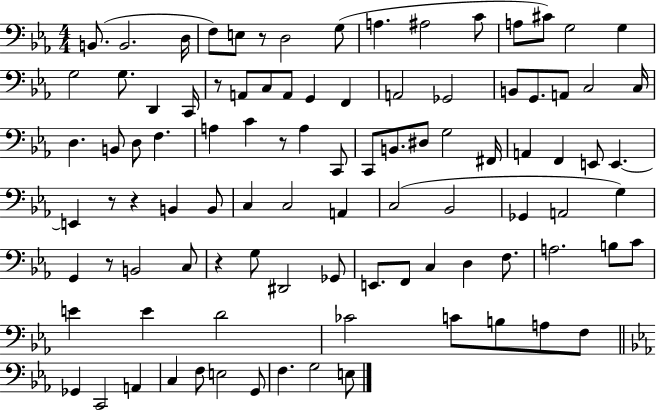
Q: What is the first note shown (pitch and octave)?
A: B2